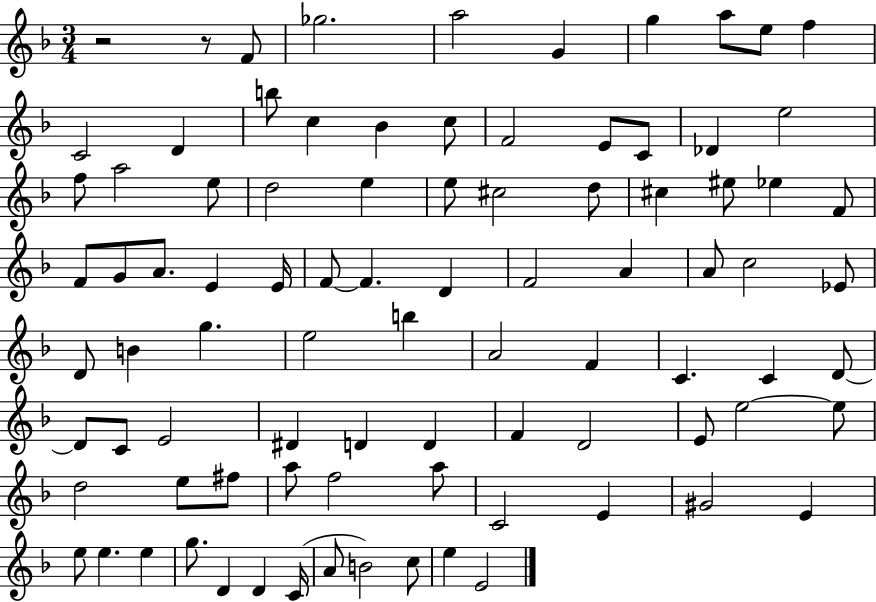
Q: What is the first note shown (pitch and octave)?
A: F4